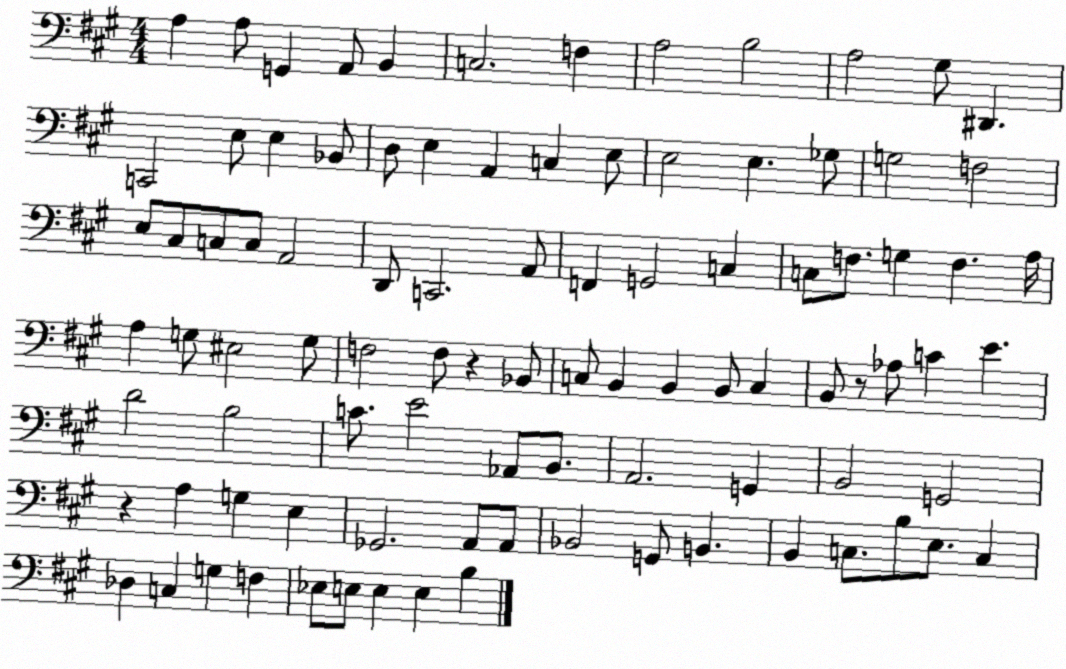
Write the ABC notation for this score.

X:1
T:
M:4/4
L:1/8
K:A clef=bass
A,2 A, =G,,2 A,, B,,2 | =C,6 =F,2 | A,4 B,4 | A,4 G, ^D,,3 |
=C,,4 E, E,2 _B,, | D, E,2 A,,2 =C,2 E, | E,4 E,3 _G, | =G,4 =F,4 |
E, C, =C, =C, A,,4 | D,, =C,,6 A,, | =F,,2 =G,,4 =C,2 | =C, =F,3/2 =G,2 =F,3 A,/2 |
A,2 =G, ^E,4 =G, | =F,4 =F, z2 _B,, | =C, B,,2 B,,2 B,, =C,2 | B,, z _A, =C2 E3 |
D4 B,4 | =C3/2 E4 _A,, B,,3/2 | A,,6 =G,,2 | B,,4 =G,,4 |
z2 A,2 =G,2 E,2 | _G,,6 A,, A,, | _B,,4 =G,, =B,,3 | B,,2 =C,3/2 B, E,3/2 =C,2 |
_D,2 =C,2 =G,2 =F,2 | _E, =E, =E,2 =E,2 B,2 |]